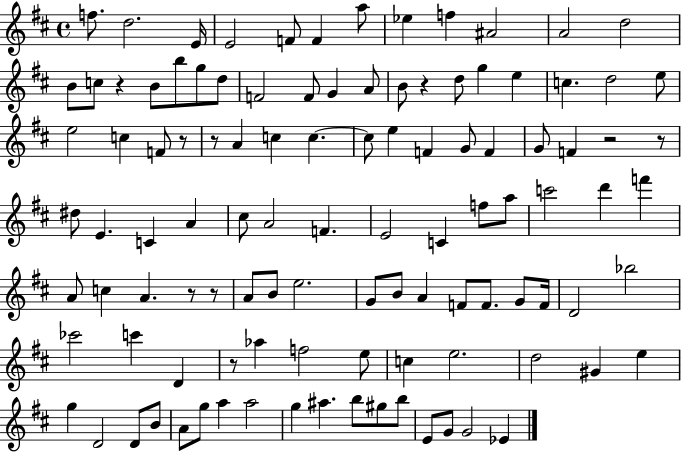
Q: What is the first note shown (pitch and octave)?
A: F5